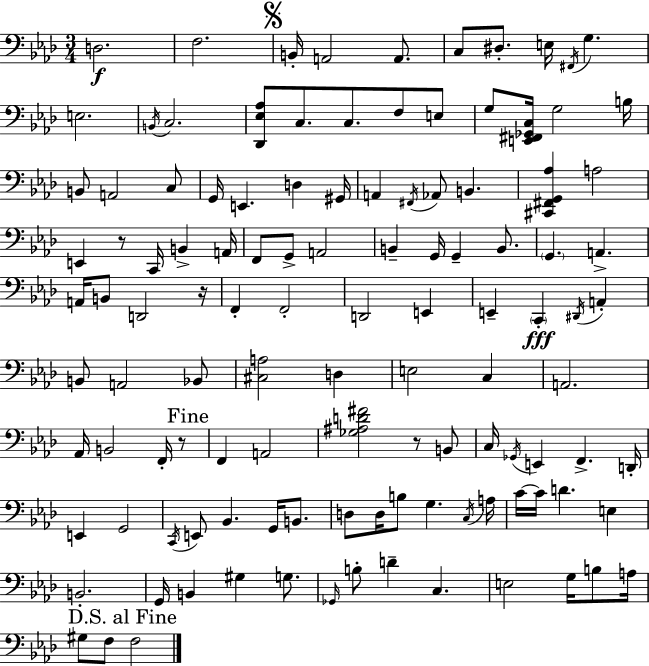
D3/h. F3/h. B2/s A2/h A2/e. C3/e D#3/e. E3/s {F#2/s} G3/q. E3/h. {B2/s} C3/h. [Db2,Eb3,Ab3]/e C3/e. C3/e. F3/e E3/e G3/e [E2,F#2,Gb2,C3]/s G3/h B3/s B2/e A2/h C3/e G2/s E2/q. D3/q G#2/s A2/q {F#2/s} Ab2/e B2/q. [C#2,F#2,G2,Ab3]/q A3/h E2/q R/e C2/s B2/q A2/s F2/e G2/e A2/h B2/q G2/s G2/q B2/e. G2/q. A2/q. A2/s B2/e D2/h R/s F2/q F2/h D2/h E2/q E2/q C2/q {D#2/s} A2/q B2/e A2/h Bb2/e [C#3,A3]/h D3/q E3/h C3/q A2/h. Ab2/s B2/h F2/s R/e F2/q A2/h [Gb3,A#3,D4,F#4]/h R/e B2/e C3/s {Gb2/s} E2/q F2/q. D2/s E2/q G2/h {C2/s} E2/e Bb2/q. G2/s B2/e. D3/e D3/s B3/e G3/q. {C3/s} A3/s C4/s C4/s D4/q. E3/q B2/h. G2/s B2/q G#3/q G3/e. {Gb2/s} B3/e D4/q C3/q. E3/h G3/s B3/e A3/s G#3/e F3/e F3/h